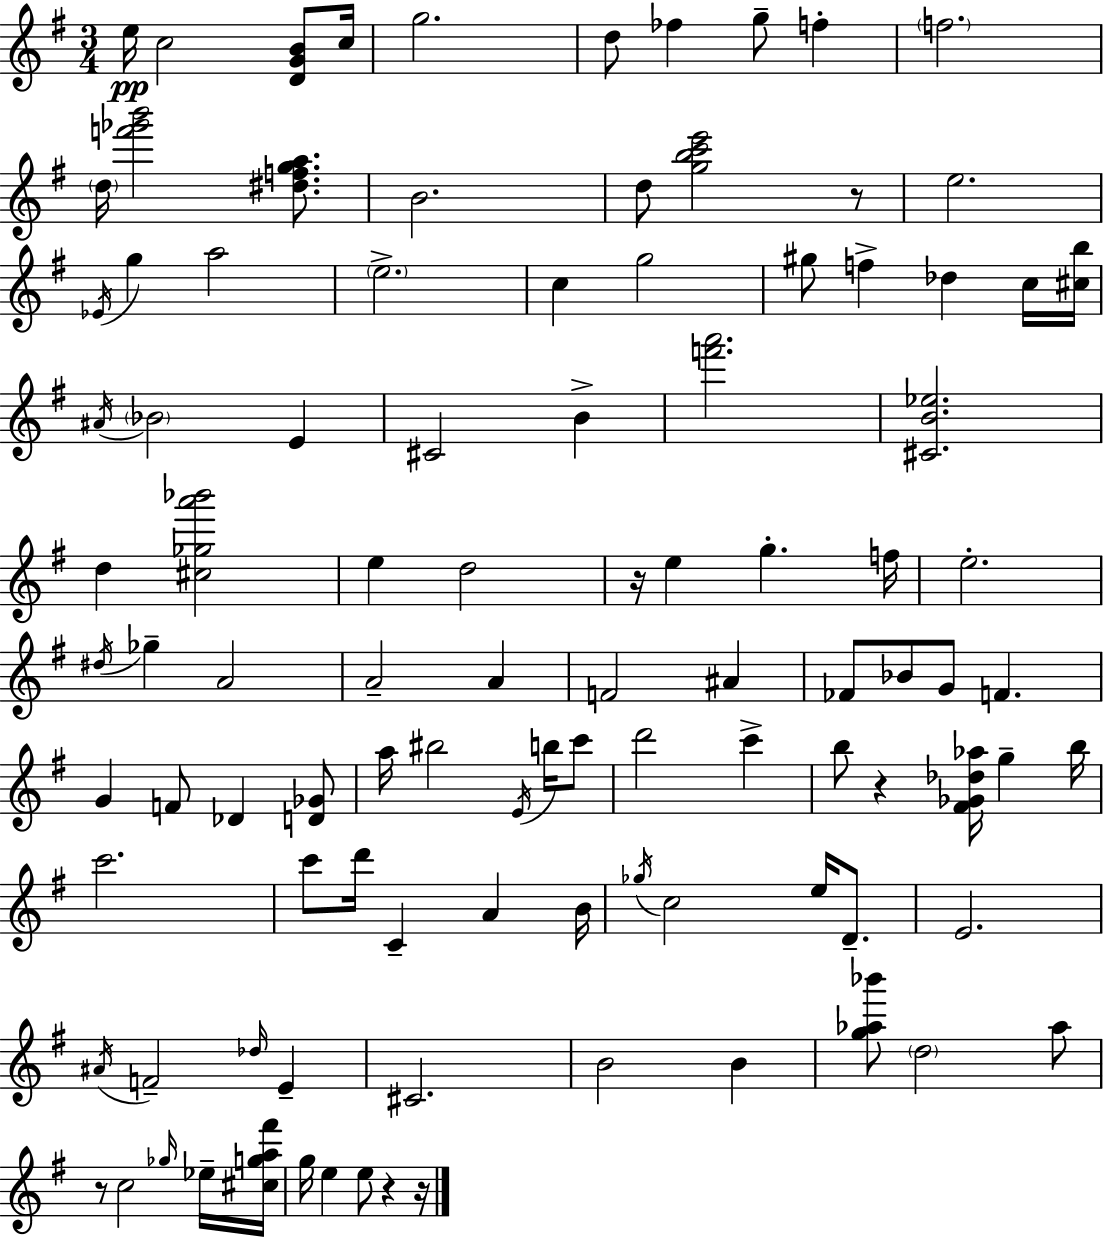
{
  \clef treble
  \numericTimeSignature
  \time 3/4
  \key e \minor
  e''16\pp c''2 <d' g' b'>8 c''16 | g''2. | d''8 fes''4 g''8-- f''4-. | \parenthesize f''2. | \break \parenthesize d''16 <f''' ges''' b'''>2 <dis'' f'' g'' a''>8. | b'2. | d''8 <g'' b'' c''' e'''>2 r8 | e''2. | \break \acciaccatura { ees'16 } g''4 a''2 | \parenthesize e''2.-> | c''4 g''2 | gis''8 f''4-> des''4 c''16 <cis'' b''>16 | \break \acciaccatura { ais'16 } \parenthesize bes'2 e'4 | cis'2 b'4-> | <f''' a'''>2. | <cis' b' ees''>2. | \break d''4 <cis'' ges'' a''' bes'''>2 | e''4 d''2 | r16 e''4 g''4.-. f''16 | e''2.-. | \break \acciaccatura { dis''16 } ges''4-- a'2 | a'2-- a'4 | f'2 ais'4 | fes'8 bes'8 g'8 f'4. | \break g'4 f'8 des'4 <d' ges'>8 | a''16 bis''2 \acciaccatura { e'16 } b''16 c'''8 | d'''2 c'''4-> | b''8 r4 <fis' ges' des'' aes''>16 g''4-- b''16 | \break c'''2. | c'''8 d'''16 c'4-- a'4 b'16 | \acciaccatura { ges''16 } c''2 e''16 d'8.-- | e'2. | \break \acciaccatura { ais'16 } f'2-- \grace { des''16 } e'4-- | cis'2. | b'2 b'4 | <g'' aes'' bes'''>8 \parenthesize d''2 aes''8 | \break r8 c''2 \grace { ges''16 } ees''16-- <cis'' g'' a'' fis'''>16 | g''16 e''4 e''8 r4 r16 | \bar "|."
}